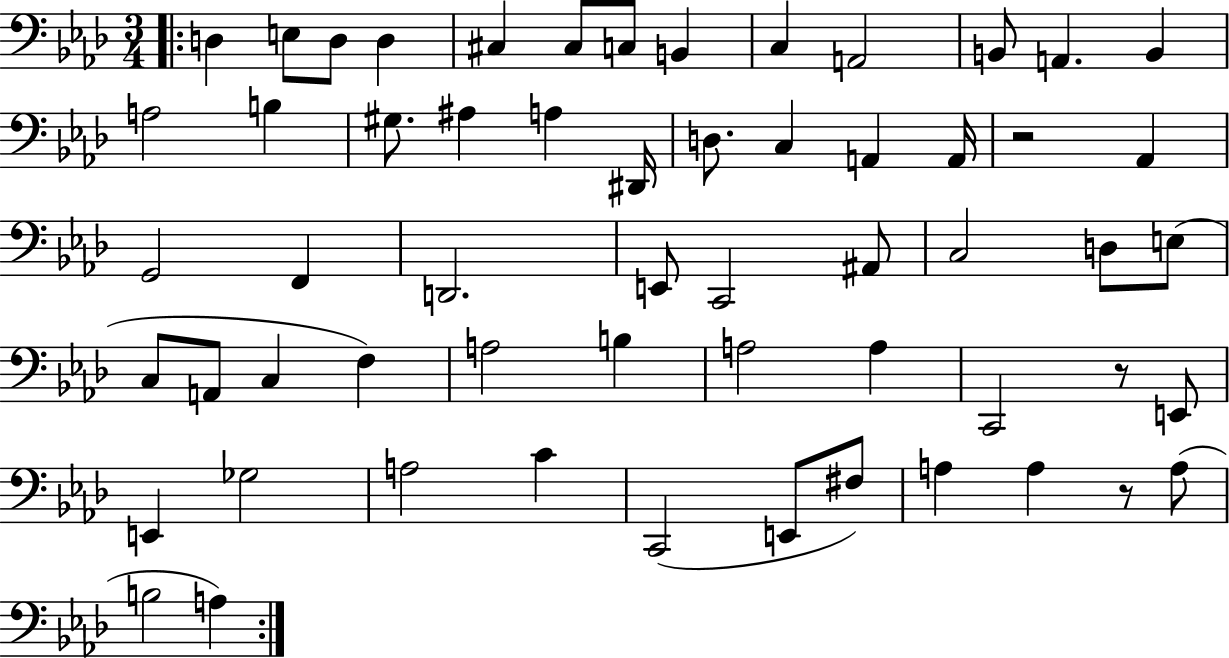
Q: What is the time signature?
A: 3/4